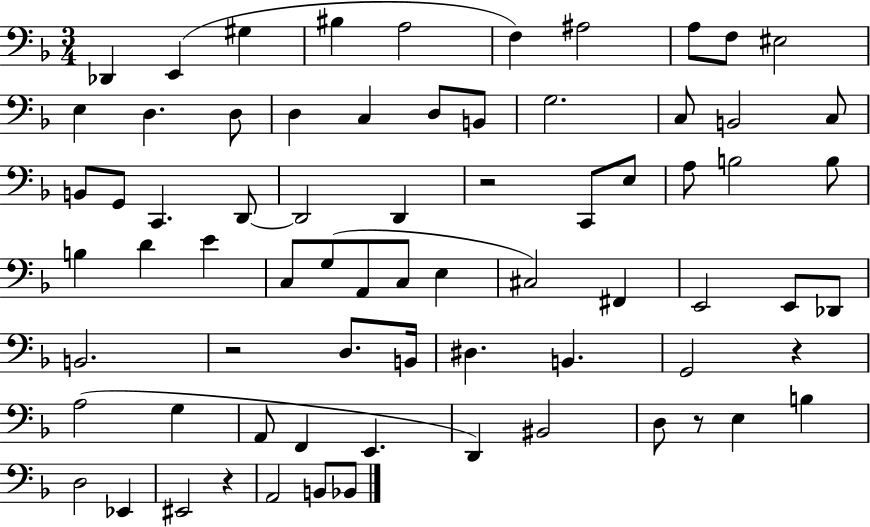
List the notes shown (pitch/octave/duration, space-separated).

Db2/q E2/q G#3/q B#3/q A3/h F3/q A#3/h A3/e F3/e E#3/h E3/q D3/q. D3/e D3/q C3/q D3/e B2/e G3/h. C3/e B2/h C3/e B2/e G2/e C2/q. D2/e D2/h D2/q R/h C2/e E3/e A3/e B3/h B3/e B3/q D4/q E4/q C3/e G3/e A2/e C3/e E3/q C#3/h F#2/q E2/h E2/e Db2/e B2/h. R/h D3/e. B2/s D#3/q. B2/q. G2/h R/q A3/h G3/q A2/e F2/q E2/q. D2/q B#2/h D3/e R/e E3/q B3/q D3/h Eb2/q E#2/h R/q A2/h B2/e Bb2/e